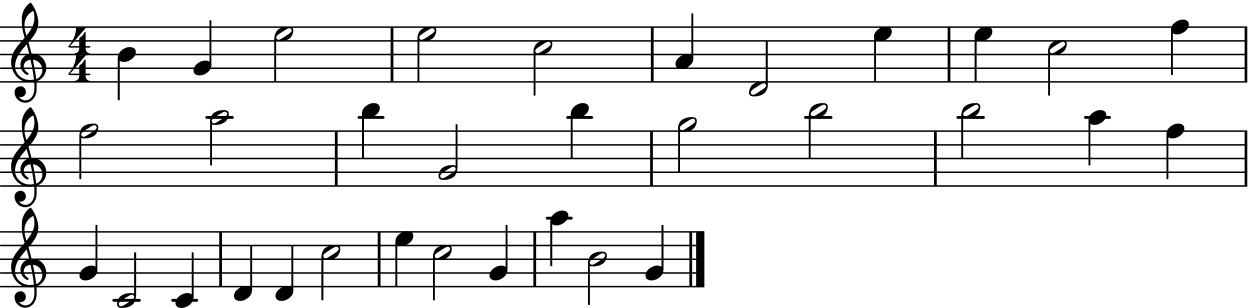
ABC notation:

X:1
T:
M:4/4
L:1/8
K:C
B2 G2 e4 | e4 c4 | A2 D4 e2 | e2 c4 f2 |
f4 a4 | b2 G4 b2 | g4 b4 | b4 a2 f2 |
G2 C4 C2 | D2 D2 c4 | e2 c4 G2 | a2 B4 G2 |]